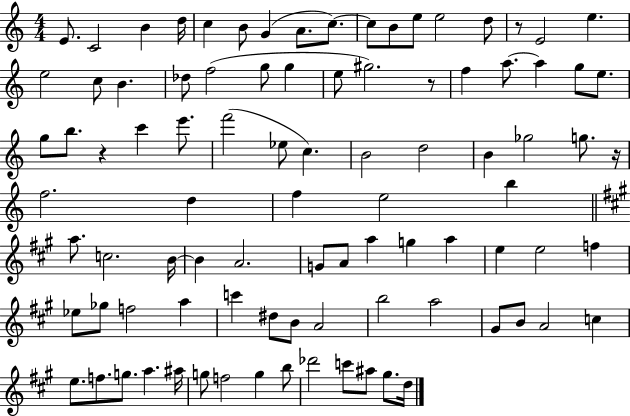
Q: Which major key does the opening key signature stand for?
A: C major